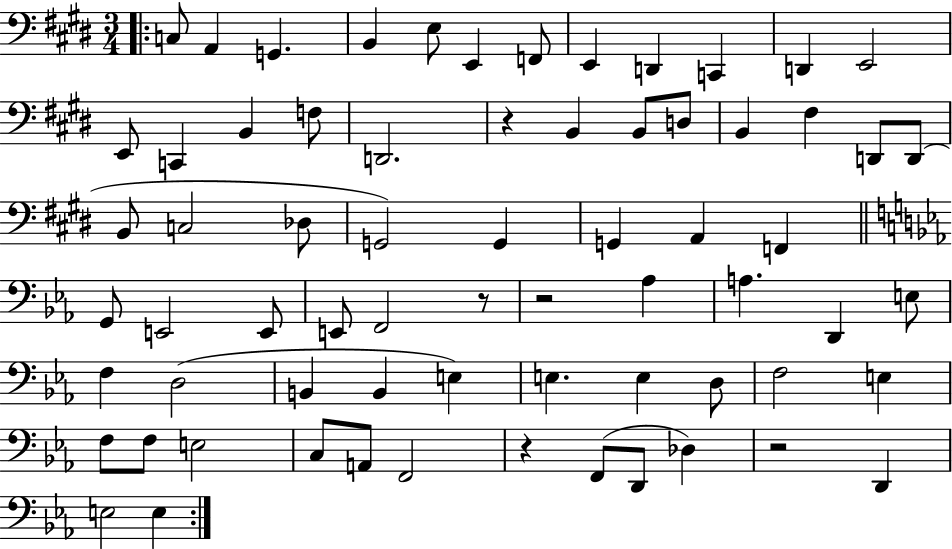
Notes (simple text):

C3/e A2/q G2/q. B2/q E3/e E2/q F2/e E2/q D2/q C2/q D2/q E2/h E2/e C2/q B2/q F3/e D2/h. R/q B2/q B2/e D3/e B2/q F#3/q D2/e D2/e B2/e C3/h Db3/e G2/h G2/q G2/q A2/q F2/q G2/e E2/h E2/e E2/e F2/h R/e R/h Ab3/q A3/q. D2/q E3/e F3/q D3/h B2/q B2/q E3/q E3/q. E3/q D3/e F3/h E3/q F3/e F3/e E3/h C3/e A2/e F2/h R/q F2/e D2/e Db3/q R/h D2/q E3/h E3/q